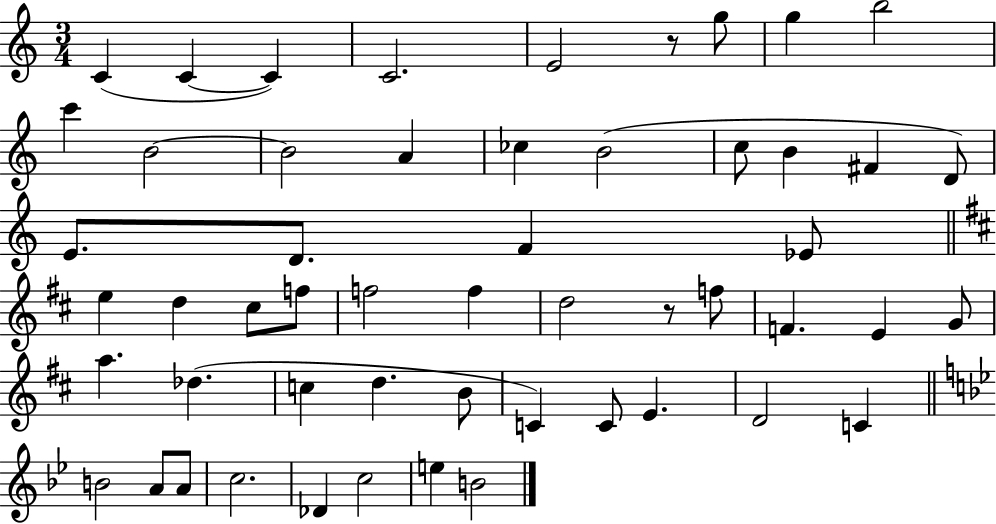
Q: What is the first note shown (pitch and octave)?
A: C4